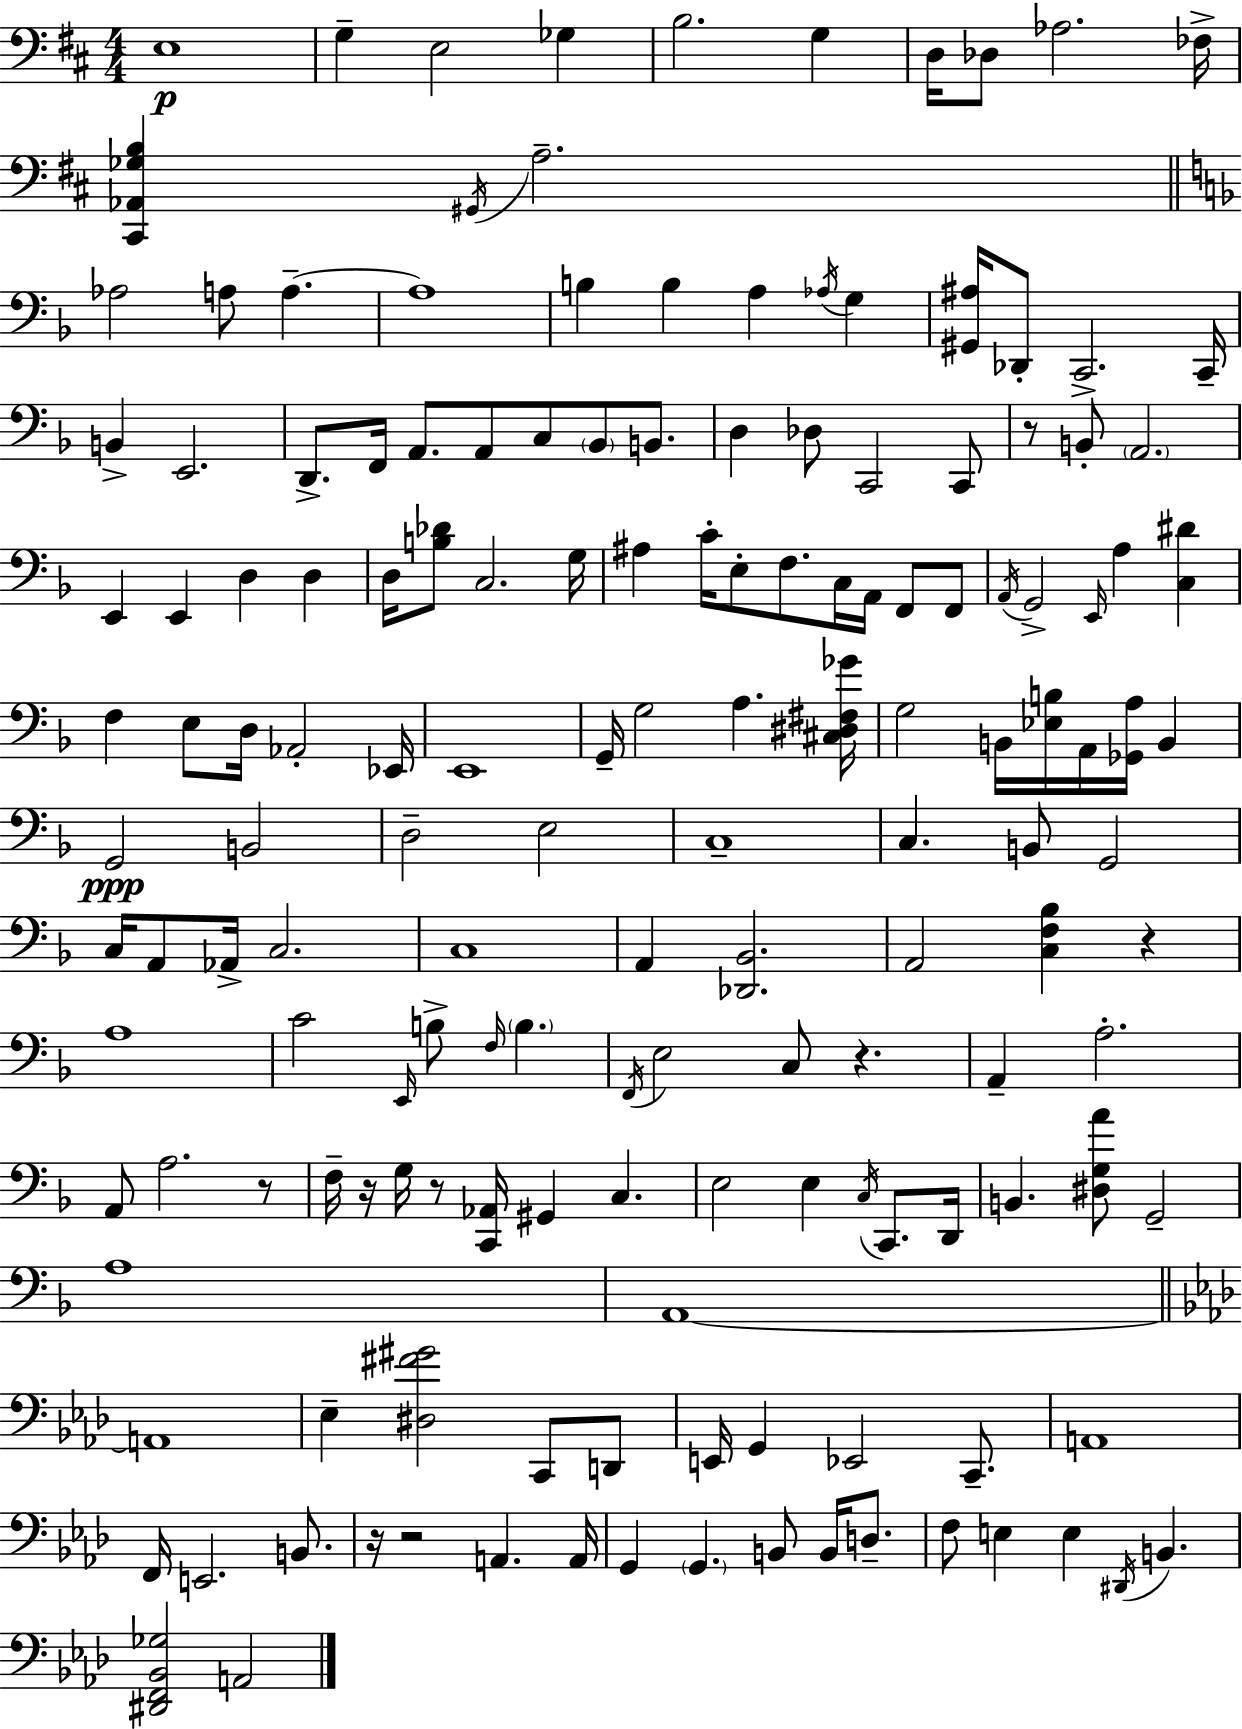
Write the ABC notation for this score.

X:1
T:
M:4/4
L:1/8
K:D clef=bass
!p!E,8 | !tenuto!G,2 E,4 _G,2 | B,6 G,2 | D,/2 _D, _A,6 !accent!_F,/2 |
[C,,_A,,_G,B,]2 {/^G,,/2} !tenuto!=A,6 ||
K:Dm clef=bass
_A,4 =A, !tenuto!=A,3- | A,8 | =B,2 =B,2 A,2 {/_A,/2} G,2 | [^G,,^A,]/2 ._D,, !accent!C,,6 !tenuto!C,,/2 |
!accent!=B,,2 E,,6 | !accent!D,,3/2 F,,/2 A,,3/2 A,, C, B,, =B,,3/2 | D,2 _D, C,,4 C,, | z .=B,, A,,6 |
E,,2 E,,2 D,2 D,2 | D,/2 [=B,_D] C,6 G,/2 | ^A,2 .C/2 .E, F,3/2 C,/2 =A,,/2 F,, F,, | {/A,,/2} !accent!G,,4 {E,,/2} A,2 [C,^D]2 |
F,2 E, D,/2 ._A,,4 _E,,/2 | E,,8 | !tenuto!G,,/2 G,4 A,3 [^C,^D,^F,_G]/2 | G,4 =B,,/2 [_E,=B,]/2 A,,/2 [_G,,A,]/2 =B,,2 |
!ppp!G,,4 =B,,4 | !tenuto!D,4 E,4 | !tenuto!C,8 | C,3 =B,, G,,4 |
C,/2 A,, !accent!_A,,/2 C,6 | C,8 | A,,2 [_D,,B,,]6 | A,,4 [C,F,B,]2 z2 |
A,8 | C4 {E,,/2} !accent!=B, {F,/2} =B,3 | {/F,,/2} E,4 C, z3 | !tenuto!A,,2 .A,6 |
A,, A,6 z | !tenuto!F,/2 z/2 G,/2 z [C,,_A,,]/2 ^G,,2 C,3 | E,4 E,2 {/C,/2} C,,3/2 D,,/2 | =B,,3 [^D,G,A] !tenuto!G,,4 |
A,8 | A,,8- ||
K:Fm clef=bass
=A,,8 | !tenuto!E,2 [^D,^F^G]4 C,, =D,, | =E,,/2 G,,2 _E,,4 !tenuto!C,,3/2 | =A,,8 |
F,,/2 =E,,6 =B,,3/2 | z/2 z4 =A,,3 =A,,/2 | G,,2 G,,3 =B,, =B,,/2 !tenuto!=D,3/2 | F, =E,2 =E,2 {/^D,,/2} =B,,3 |
[^D,,F,,B,,_G,]4 =A,,4 |]